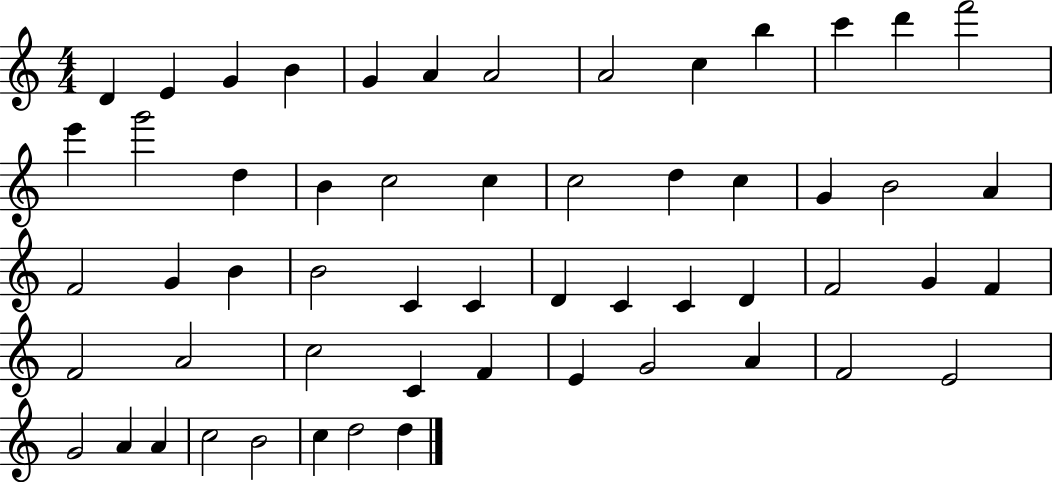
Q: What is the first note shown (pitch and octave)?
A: D4